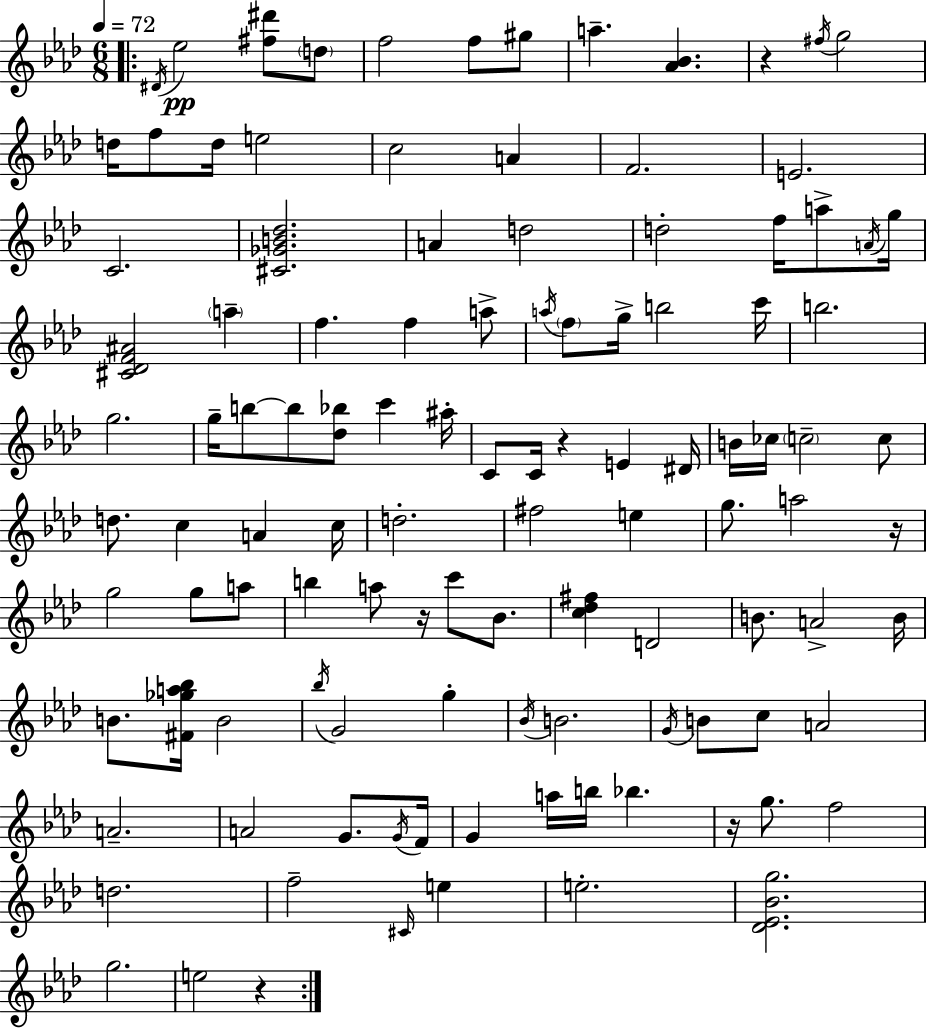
{
  \clef treble
  \numericTimeSignature
  \time 6/8
  \key aes \major
  \tempo 4 = 72
  \repeat volta 2 { \bar ".|:" \acciaccatura { dis'16 }\pp ees''2 <fis'' dis'''>8 \parenthesize d''8 | f''2 f''8 gis''8 | a''4.-- <aes' bes'>4. | r4 \acciaccatura { fis''16 } g''2 | \break d''16 f''8 d''16 e''2 | c''2 a'4 | f'2. | e'2. | \break c'2. | <cis' ges' b' des''>2. | a'4 d''2 | d''2-. f''16 a''8-> \acciaccatura { a'16 } g''16 | \break <cis' des' f' ais'>2 \parenthesize a''4-- | f''4. f''4 a''8-> | \acciaccatura { a''16 } \parenthesize f''8 g''16-> b''2 c'''16 | b''2. | \break g''2. | g''16-- b''8~ b''8 <des'' bes''>8 c'''4 ais''16-. | c'8 c'16 r4 e'4 dis'16 | b'16 ces''16 \parenthesize c''2-- c''8 | \break d''8. c''4 a'4 c''16 | d''2.-. | fis''2 e''4 | g''8. a''2 r16 | \break g''2 g''8 a''8 | b''4 a''8 r16 c'''8 bes'8. | <c'' des'' fis''>4 d'2 | b'8. a'2-> b'16 | \break b'8. <fis' ges'' a'' bes''>16 b'2 | \acciaccatura { bes''16 } g'2 g''4-. | \acciaccatura { bes'16 } b'2. | \acciaccatura { g'16 } b'8 c''8 a'2 | \break a'2.-- | a'2 g'8. \acciaccatura { g'16 } f'16 | g'4 a''16 b''16 bes''4. | r16 g''8. f''2 | \break d''2. | f''2-- \grace { cis'16 } e''4 | e''2.-. | <des' ees' bes' g''>2. | \break g''2. | e''2 r4 | }
}